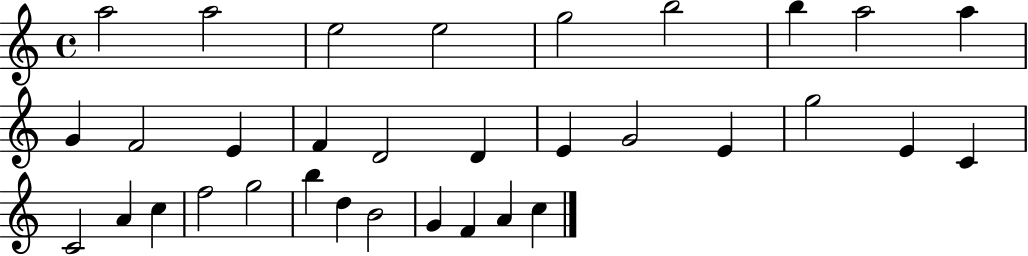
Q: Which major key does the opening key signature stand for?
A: C major